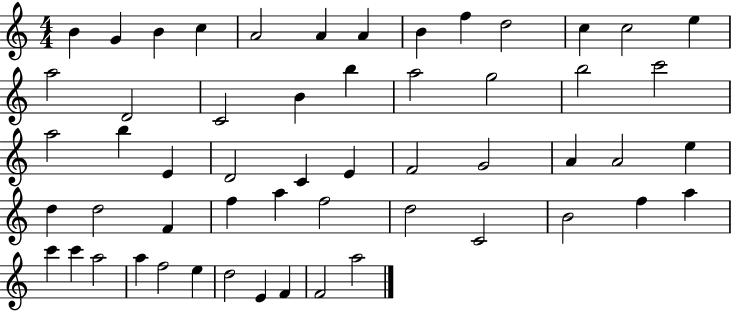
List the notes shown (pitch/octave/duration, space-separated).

B4/q G4/q B4/q C5/q A4/h A4/q A4/q B4/q F5/q D5/h C5/q C5/h E5/q A5/h D4/h C4/h B4/q B5/q A5/h G5/h B5/h C6/h A5/h B5/q E4/q D4/h C4/q E4/q F4/h G4/h A4/q A4/h E5/q D5/q D5/h F4/q F5/q A5/q F5/h D5/h C4/h B4/h F5/q A5/q C6/q C6/q A5/h A5/q F5/h E5/q D5/h E4/q F4/q F4/h A5/h